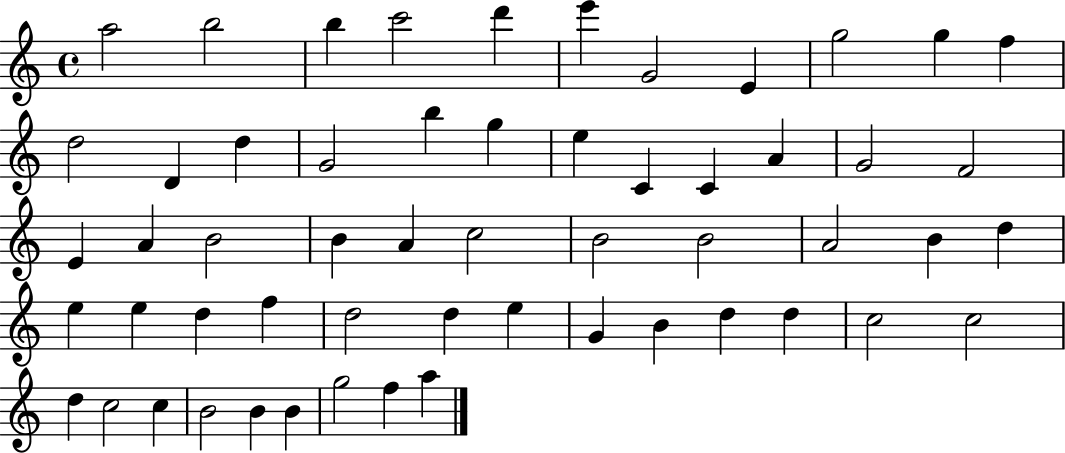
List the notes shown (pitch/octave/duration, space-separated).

A5/h B5/h B5/q C6/h D6/q E6/q G4/h E4/q G5/h G5/q F5/q D5/h D4/q D5/q G4/h B5/q G5/q E5/q C4/q C4/q A4/q G4/h F4/h E4/q A4/q B4/h B4/q A4/q C5/h B4/h B4/h A4/h B4/q D5/q E5/q E5/q D5/q F5/q D5/h D5/q E5/q G4/q B4/q D5/q D5/q C5/h C5/h D5/q C5/h C5/q B4/h B4/q B4/q G5/h F5/q A5/q